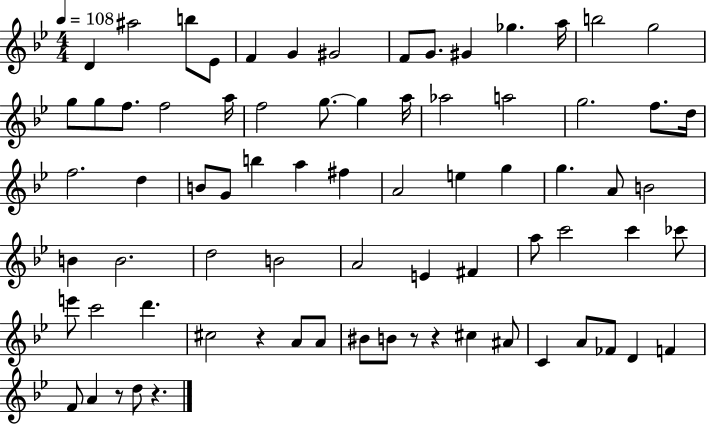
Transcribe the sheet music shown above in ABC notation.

X:1
T:
M:4/4
L:1/8
Q:1/4=108
K:Bb
D2 ^a4 =b E | F2 G2 ^G4 | F G3/2 ^G2 _g3 a/2 | =b4 g4 |
g g f3/2 f4 a/2 | f4 g3/2- g2 a/2 | _a4 =a4 | g6 f3/2 d/2 |
f6 d2 | =B G =b2 a2 ^f2 | A4 =e2 g2 | g3 A =B4 |
=B2 =B6 | d4 =B4 | A4 =E2 ^F2 | a c'4 c'2 _c' |
=e' c'4 d'3 | ^c4 z2 A A | ^B =B z z2 ^c2 ^A | C2 A _F D2 =F2 |
F A2 z d z3 |]